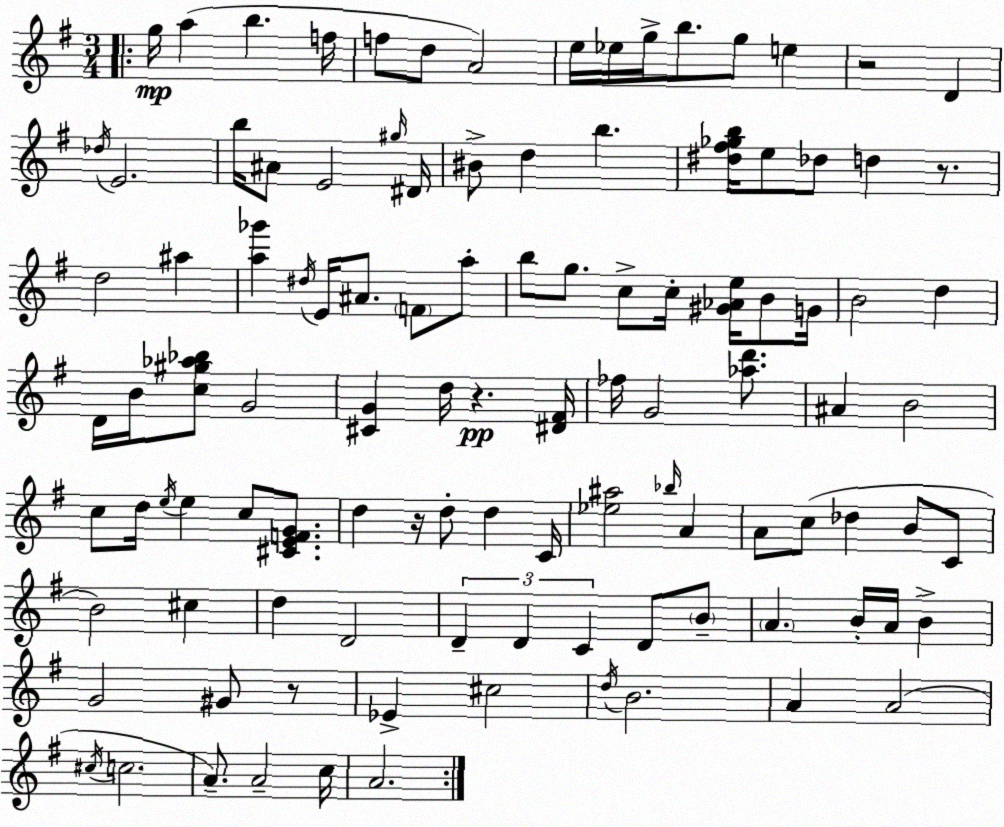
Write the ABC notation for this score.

X:1
T:
M:3/4
L:1/8
K:Em
|: !mp!g/2 (a2 b3 =f/2 | =f d A4) | e/2 _e/2 !accent!g/2 b3/2 g =e2 | z4 D2 |
{/_d/2} E6 | b/2 ^A E4 {^g/2} ^D/2 | !accent!^B d2 =b3 | [^df_gb]/2 e _d =d2 z3/2 |
d4 ^a2 | [a_g']2 {/^d/2} E/2 ^A3/2 =F .=a | b g3/2 !accent!c .c/2 [^G_Ae]/2 B =G/2 | B4 d2 |
D/2 B/2 [c^g_a_b] =G4 | [^CG]2 d/2 !pp!z3 [^DF]/2 | _f/2 G4 [_ad']3/2 | ^A2 B4 |
c d/2 {/e/2} e2 c [^CE=FG]3/2 | d2 z/2 .d d2 C/2 | [_e^a]4 {_b/2} =A2 | A (c _d2 B C |
B4) ^c2 | d2 D4 | (3!tenuto!D2 D2 C2 D !tenuto!B | A3 .B/2 A/2 !accent!B2 |
G4 ^G z | !accent!_E2 ^c4 | {/d/2} B6 | A2 (A4 |
{/^c/2} =c6 | !tenuto!A3/2) !tenuto!A4 c/2 | A6 :|